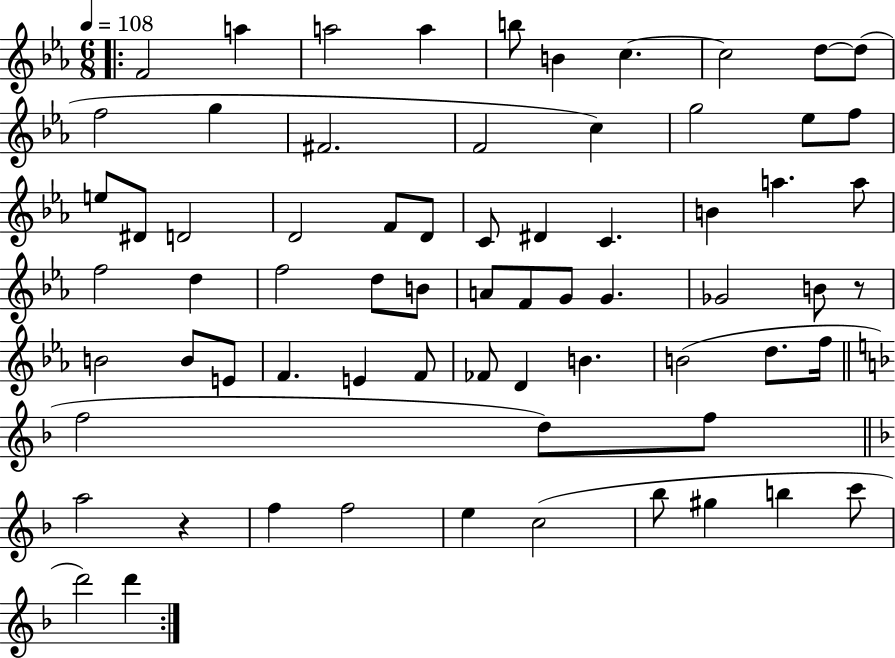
X:1
T:
M:6/8
L:1/8
Q:1/4=108
K:Eb
|: F4 =a2 | =a4 =a2 | =b =B2 c3- | c4 d- (d |
f4 g2 | ^F6 | F4 c2) | g4 e f |
=e ^D =D4 | D4 F D | C ^D2 C3 | =B2 =a3 =a |
f4 d2 | f4 d =B | =A F G G3 | _G4 =B z |
=B4 =B =E | F3 =E2 F | _F D2 =B3 | (=B4 d3/2 f/2 ||
K:F
f4 d) f ||
K:F
a4 z2 | f2 f4 | e2 (c4 | b ^g2 =b2 c' |
d'4) d'2 :|